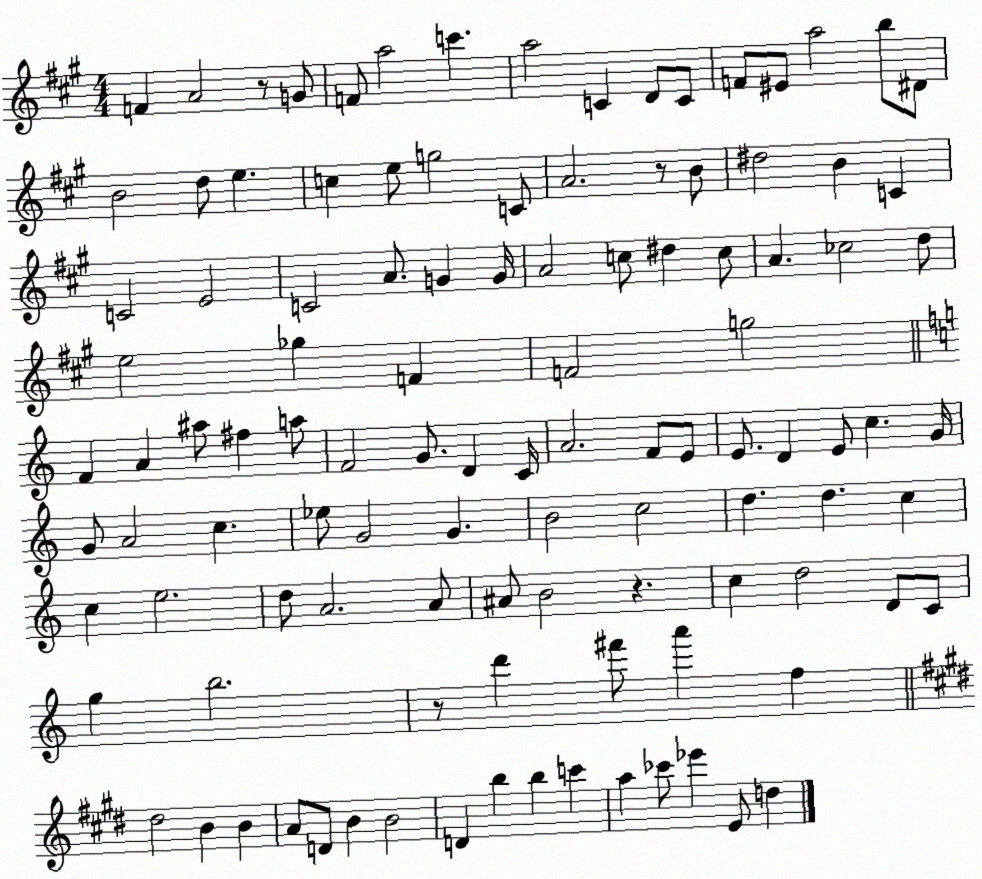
X:1
T:
M:4/4
L:1/8
K:A
=F2 A4 z =G | =F a4 =c'3 | a4 =C2 D =C | =F ^E a4 b ^D |
B4 d e3 | =c2 e =g4 =C | A6 z B | ^d4 B2 =C2 |
=C4 E4 | =C4 A3/2 =G2 =G/2 | A4 =c ^d2 =c | A3 _c4 d |
e4 _g2 =F2 | =F4 =g4 ||
K:C
F2 A2 ^a ^f2 =a | F4 G3/2 D2 C/2 | A6 F E | E3/2 D2 E c3 G/2 |
G A4 c3 | _e G4 G3 | B4 c4 | d3 d3 c2 |
c2 e6 | d A6 A | ^A B4 z3 | c2 d4 D C |
g2 b6 | z d'2 ^f' a'2 =f2 ||
K:E
d4 B2 B2 | A =D B2 B4 | =D2 b2 b2 =c'2 | a2 _c' _e'2 =E =d2 |]